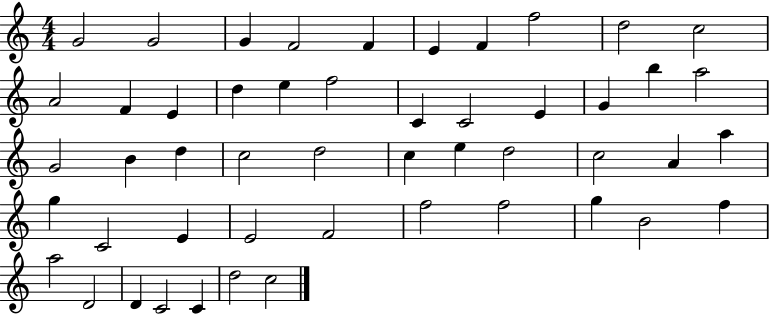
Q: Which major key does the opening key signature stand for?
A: C major